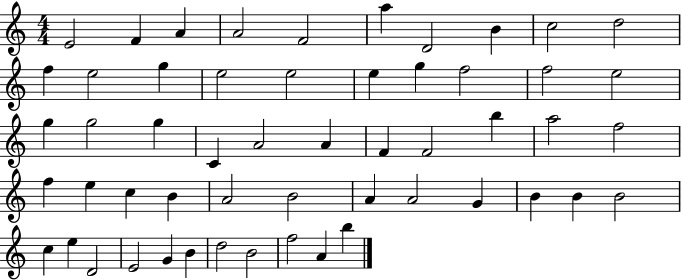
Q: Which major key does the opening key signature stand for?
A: C major